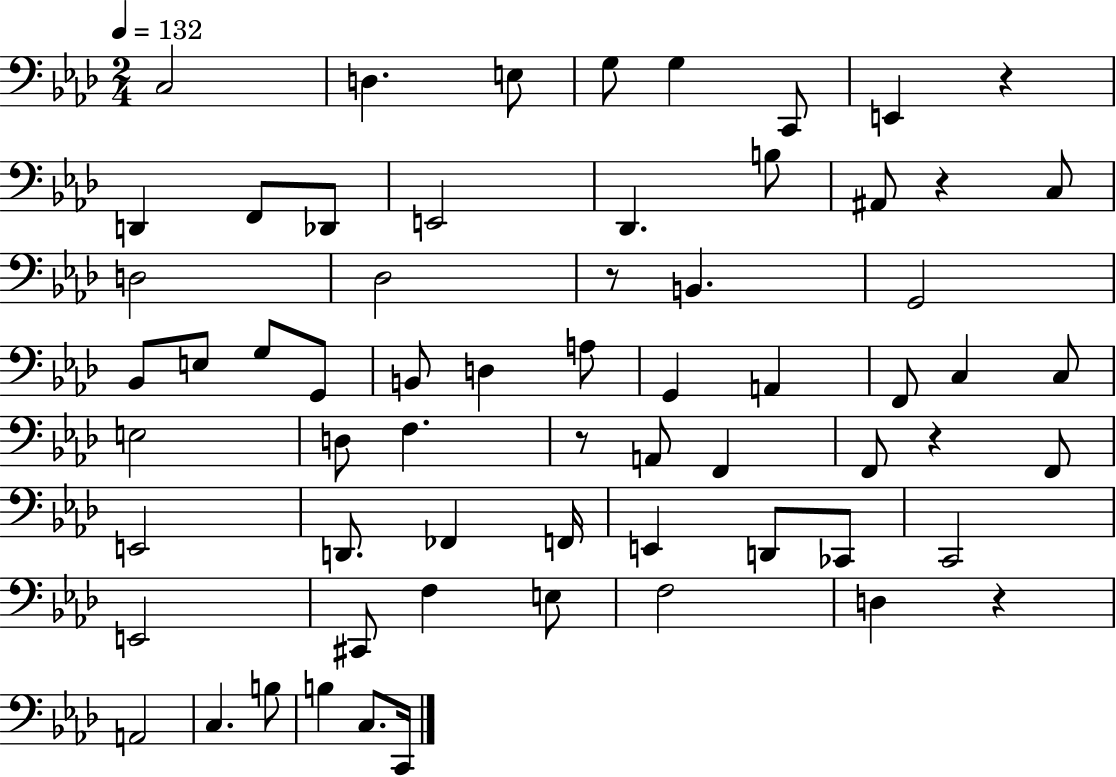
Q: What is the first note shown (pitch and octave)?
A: C3